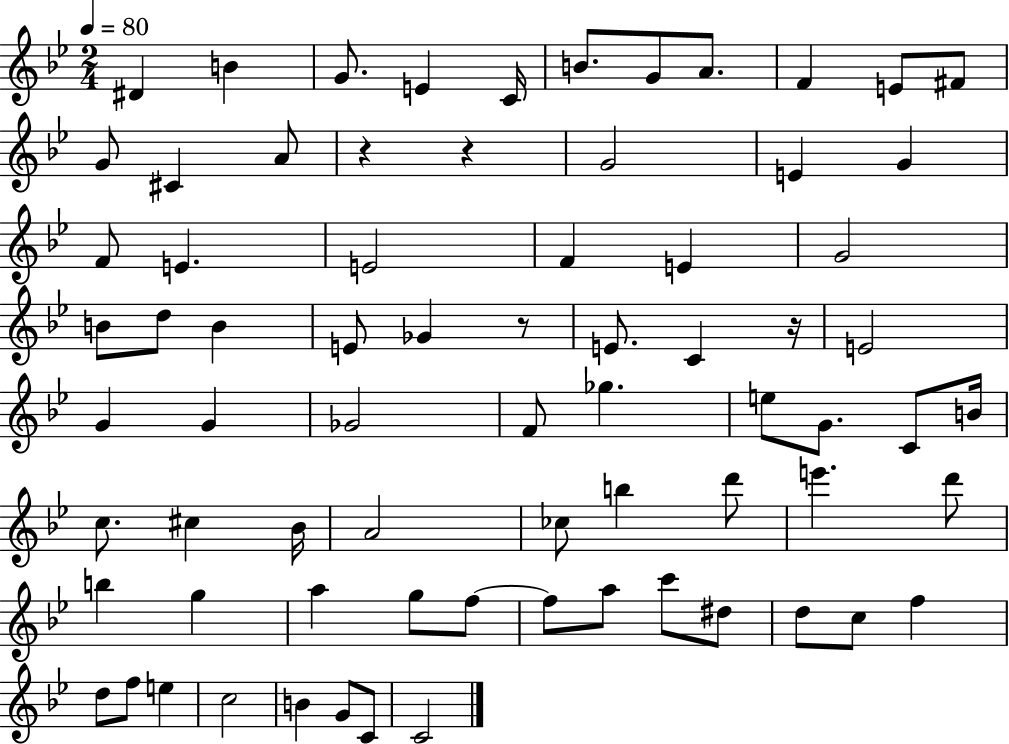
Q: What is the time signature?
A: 2/4